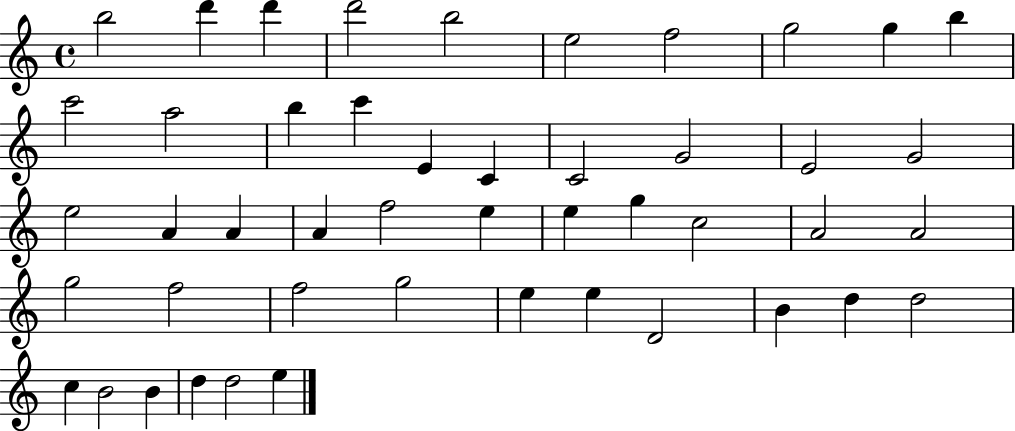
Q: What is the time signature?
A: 4/4